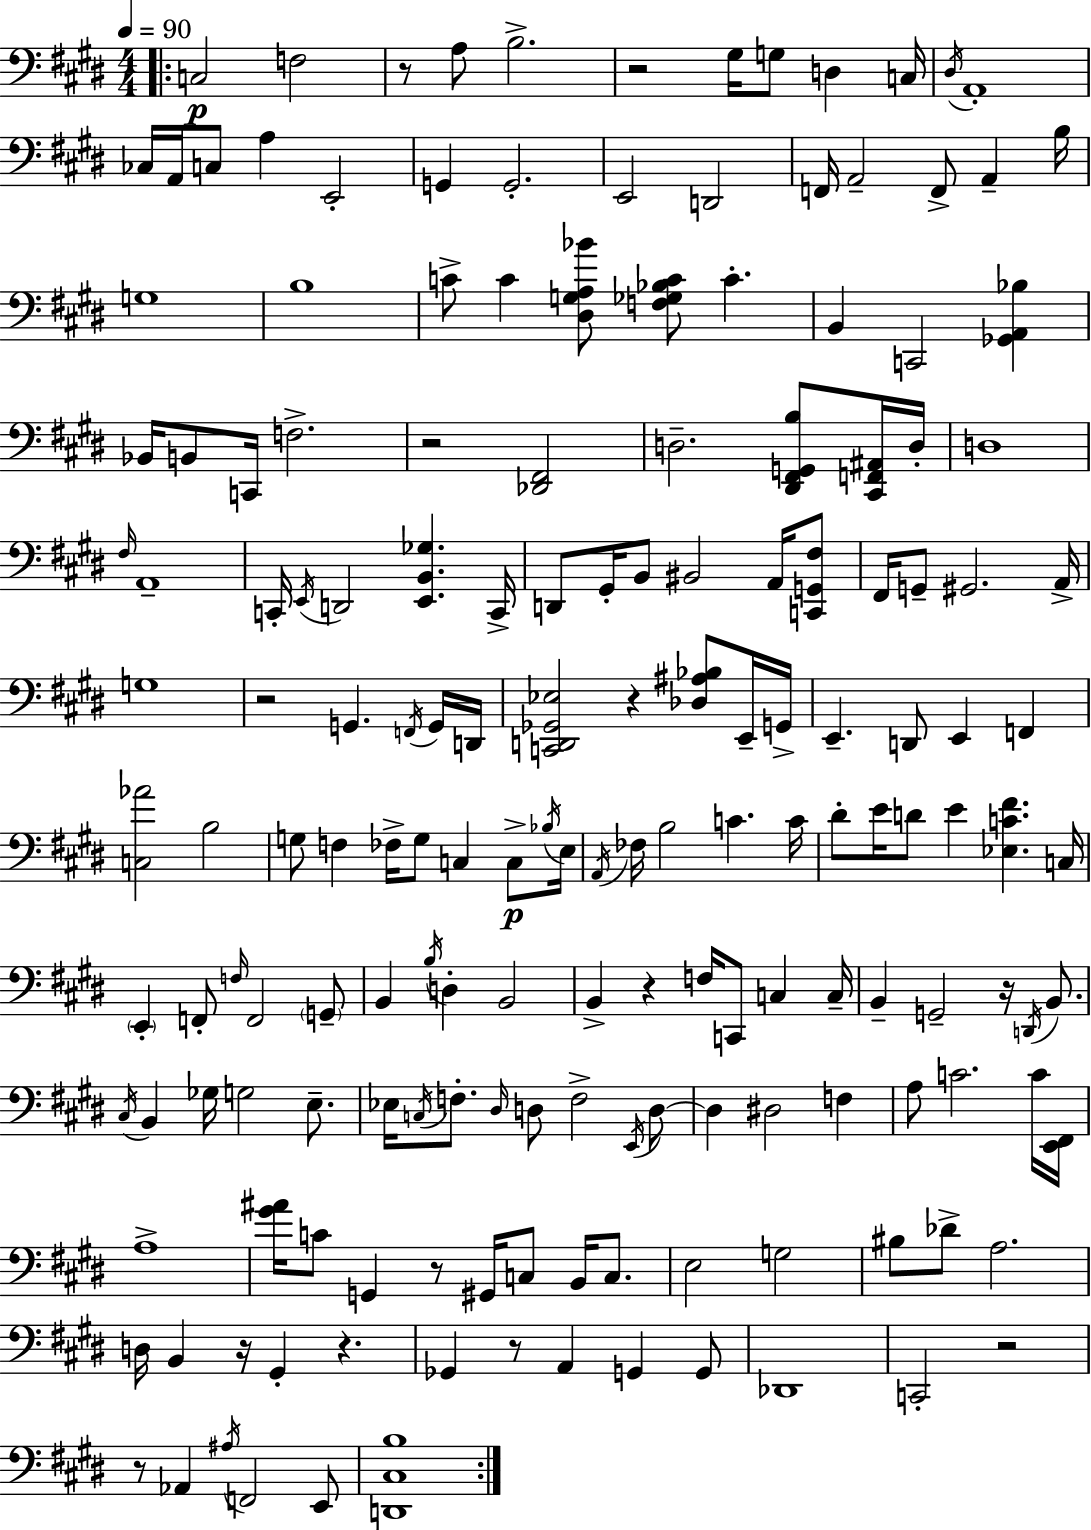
C3/h F3/h R/e A3/e B3/h. R/h G#3/s G3/e D3/q C3/s {D#3/s} A2/w Cb3/s A2/s C3/e A3/q E2/h G2/q G2/h. E2/h D2/h F2/s A2/h F2/e A2/q B3/s G3/w B3/w C4/e C4/q [D#3,G3,A3,Bb4]/e [F3,Gb3,Bb3,C4]/e C4/q. B2/q C2/h [Gb2,A2,Bb3]/q Bb2/s B2/e C2/s F3/h. R/h [Db2,F#2]/h D3/h. [D#2,F#2,G2,B3]/e [C#2,F2,A#2]/s D3/s D3/w {F#3/s} A2/w C2/s {E2/s} D2/h [E2,B2,Gb3]/q. C2/s D2/e G#2/s B2/e B#2/h A2/s [C2,G2,F#3]/e F#2/s G2/e G#2/h. A2/s G3/w R/h G2/q. {F2/s} G2/s D2/s [C2,D2,Gb2,Eb3]/h R/q [Db3,A#3,Bb3]/e E2/s G2/s E2/q. D2/e E2/q F2/q [C3,Ab4]/h B3/h G3/e F3/q Fb3/s G3/e C3/q C3/e {Bb3/s} E3/s {A2/s} Fb3/s B3/h C4/q. C4/s D#4/e E4/s D4/e E4/q [Eb3,C4,F#4]/q. C3/s E2/q F2/e {F3/s} F2/h G2/e B2/q {B3/s} D3/q B2/h B2/q R/q F3/s C2/e C3/q C3/s B2/q G2/h R/s {D2/s} B2/e. {C#3/s} B2/q Gb3/s G3/h E3/e. Eb3/s {C3/s} F3/e. {D#3/s} D3/e F3/h {E2/s} D3/e D3/q D#3/h F3/q A3/e C4/h. C4/s [E2,F#2]/s A3/w [G#4,A#4]/s C4/e G2/q R/e G#2/s C3/e B2/s C3/e. E3/h G3/h B#3/e Db4/e A3/h. D3/s B2/q R/s G#2/q R/q. Gb2/q R/e A2/q G2/q G2/e Db2/w C2/h R/h R/e Ab2/q {A#3/s} F2/h E2/e [D2,C#3,B3]/w